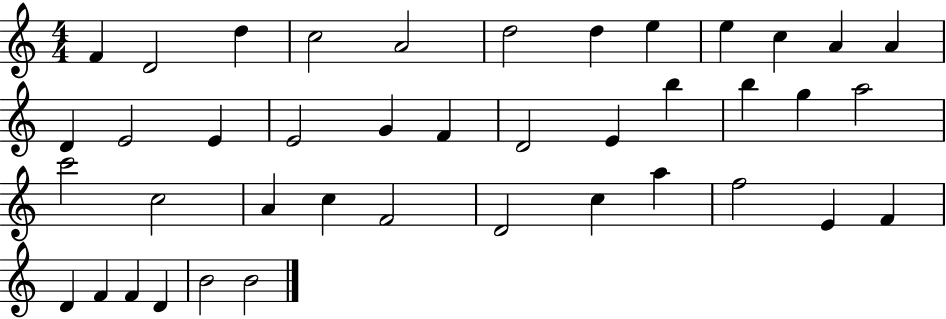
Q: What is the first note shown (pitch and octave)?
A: F4